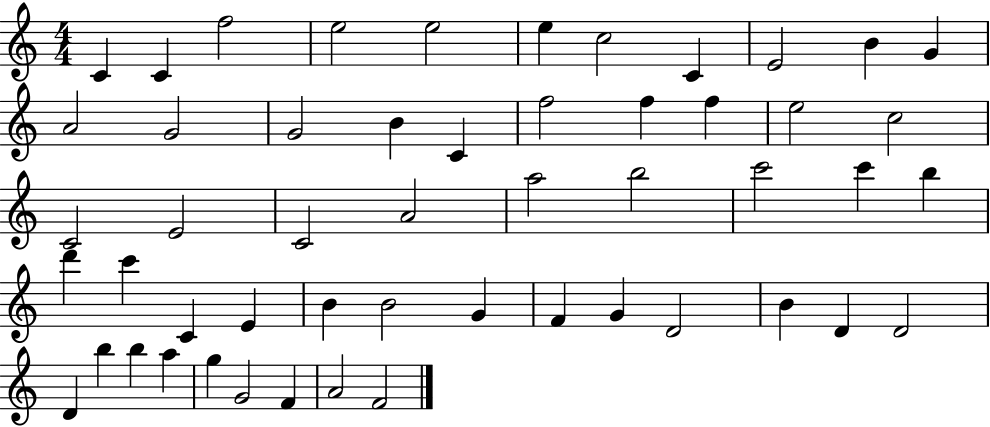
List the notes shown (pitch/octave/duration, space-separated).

C4/q C4/q F5/h E5/h E5/h E5/q C5/h C4/q E4/h B4/q G4/q A4/h G4/h G4/h B4/q C4/q F5/h F5/q F5/q E5/h C5/h C4/h E4/h C4/h A4/h A5/h B5/h C6/h C6/q B5/q D6/q C6/q C4/q E4/q B4/q B4/h G4/q F4/q G4/q D4/h B4/q D4/q D4/h D4/q B5/q B5/q A5/q G5/q G4/h F4/q A4/h F4/h